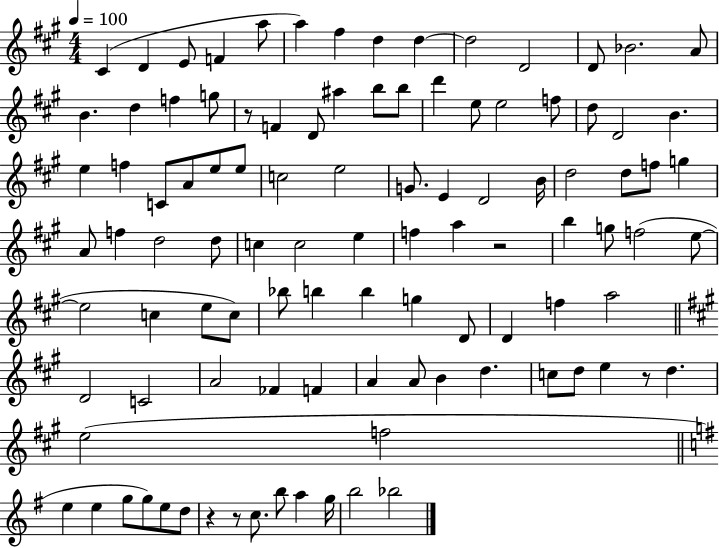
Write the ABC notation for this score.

X:1
T:
M:4/4
L:1/8
Q:1/4=100
K:A
(C2 D2 E =F2 a | a2) f2 d2 d2- | d4 D4 | D _B6 A |
B3 d2 =f2 =g | z =F2 D ^a2 b b | d'2 e e4 =f | d D4 B3 |
e2 =f2 =C A e e | =c4 e4 | =G3/2 E2 D4 B/2 | d4 d =f =g2 |
A =f2 d4 d | =c2 =c4 e2 | =f2 a2 z4 | b2 =g (=f4 e- |
e4 =c2 e =c) | _b =b2 =b2 =g2 D | D2 =f2 a4 ||
K:A
D4 =C4 | A4 _F2 =F2 | A2 A B2 d3 | =c d e2 z d3 |
(e4 =f4 ||
K:G
e2 e2 g g) e d | z2 z c3/2 b a2 g/2 | b4 _b4 |]